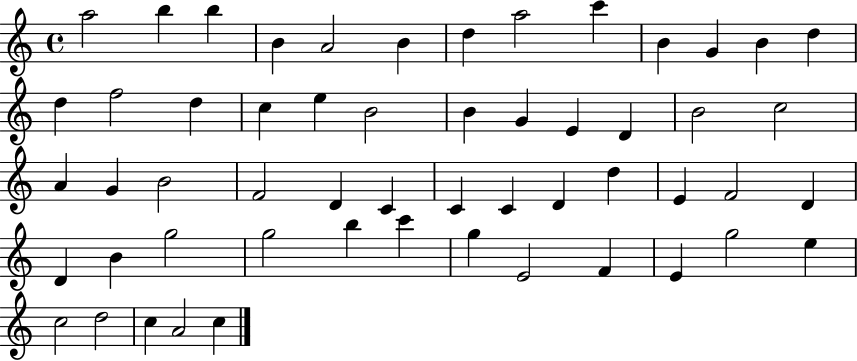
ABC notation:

X:1
T:
M:C
L:1/8
K:C
a4 b2 b2 | B2 A4 B2 | d2 a4 c'2 | B2 G2 B2 d2 |
d2 f4 d2 | c2 e2 B4 | B2 G2 E2 D2 | B4 c4 |
A2 G2 B4 | F4 D2 C2 | C2 C2 D2 d2 | E2 F4 D2 |
D2 B2 g4 | g4 b2 c'2 | g2 E4 F2 | E2 g4 e2 |
c4 d4 | c2 A4 c2 |]